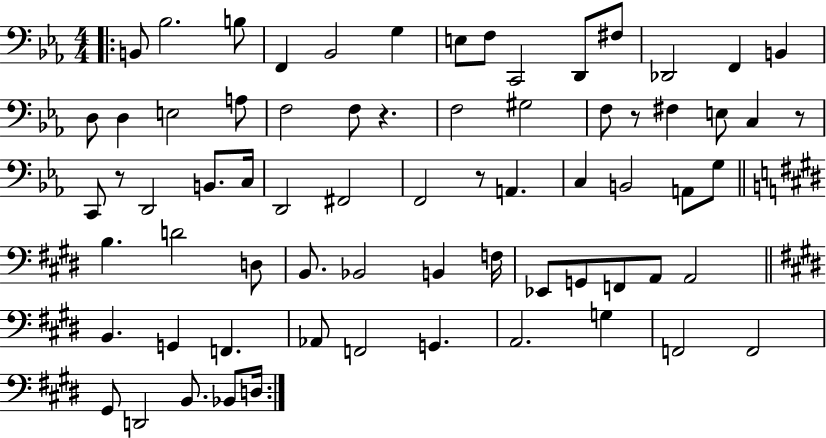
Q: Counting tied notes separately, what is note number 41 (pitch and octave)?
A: D3